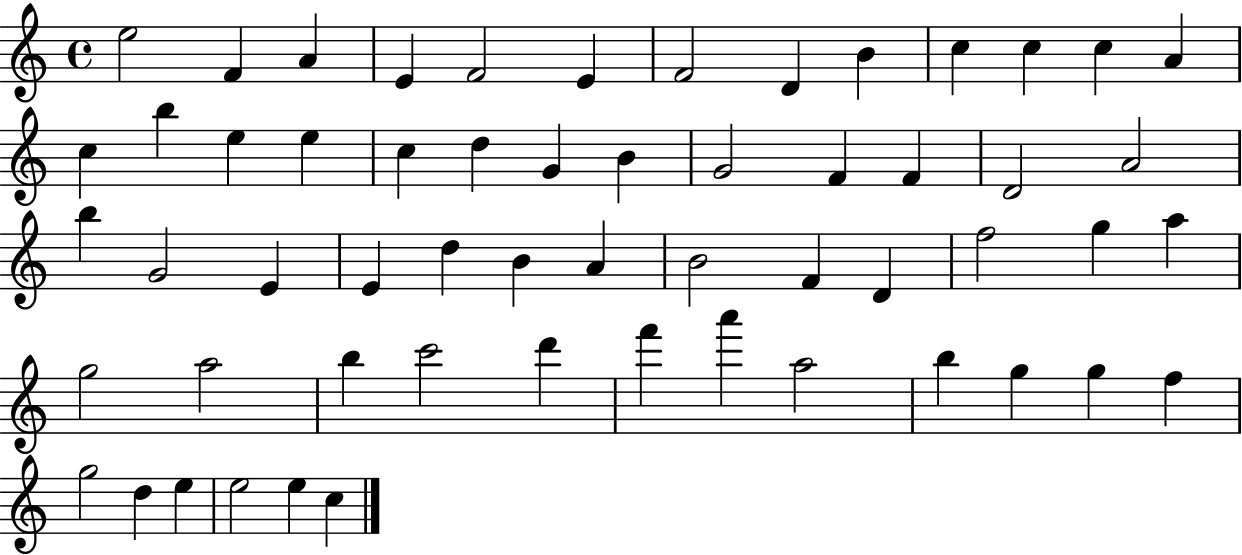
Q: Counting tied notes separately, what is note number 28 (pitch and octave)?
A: G4